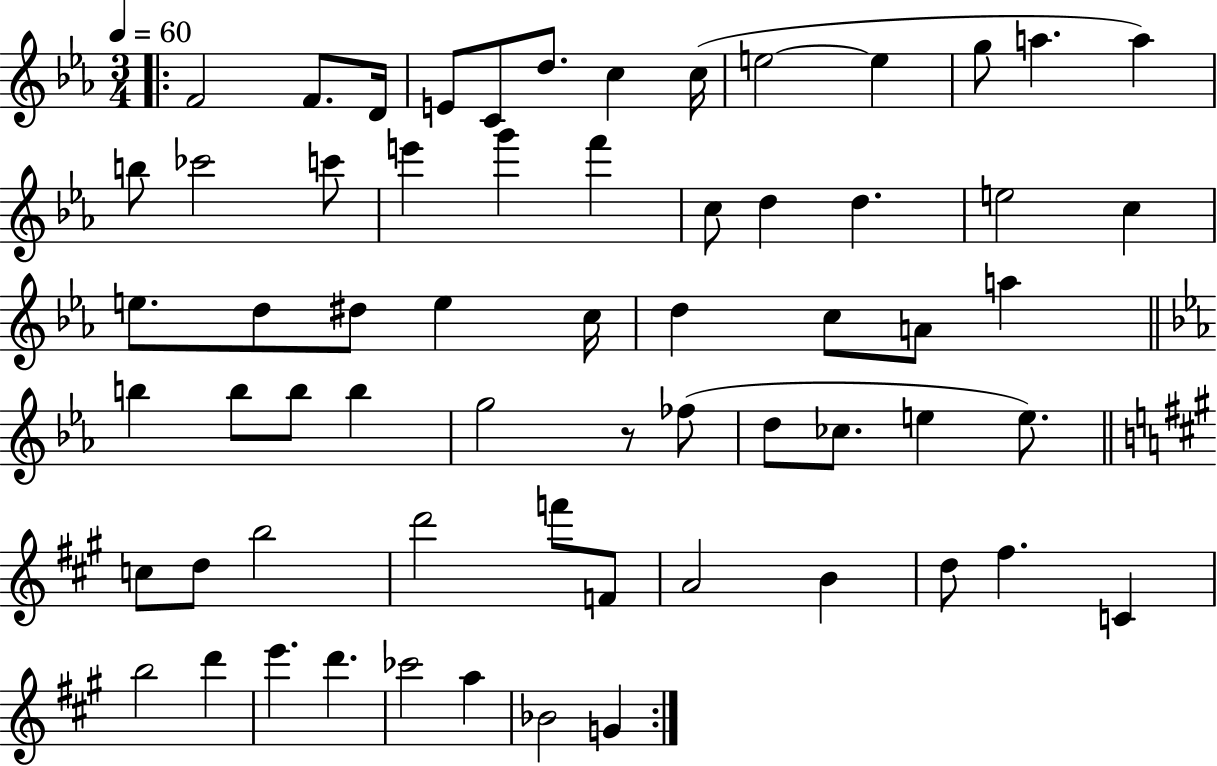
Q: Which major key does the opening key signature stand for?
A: Eb major